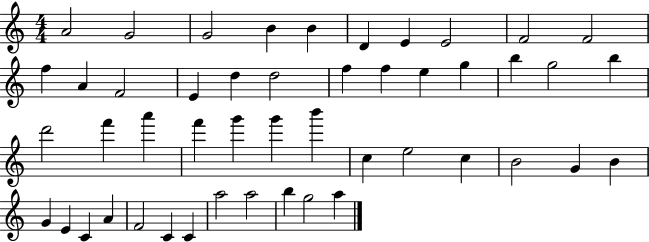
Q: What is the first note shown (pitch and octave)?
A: A4